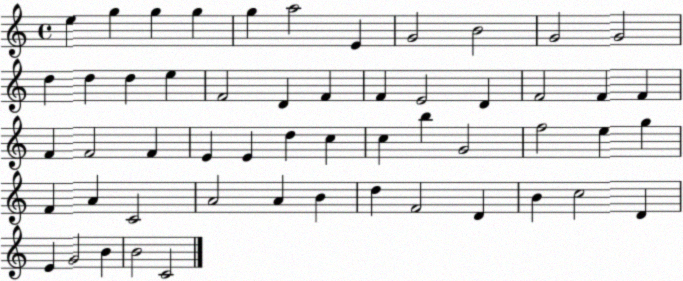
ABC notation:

X:1
T:
M:C
L:1/8
K:C
e2 g2 g2 g2 | g2 a4 E2 | G4 B4 | G4 G4 |
d2 d2 d2 e2 | F4 D2 F2 | F2 E4 D2 | F4 F2 F2 |
F2 F4 F2 | E2 E2 d2 c2 | c2 b2 G4 | f4 e2 g2 |
F2 A2 C4 | A4 A2 B2 | d2 F4 D2 | B2 c4 D2 |
E2 G4 B2 | B4 C4 |]